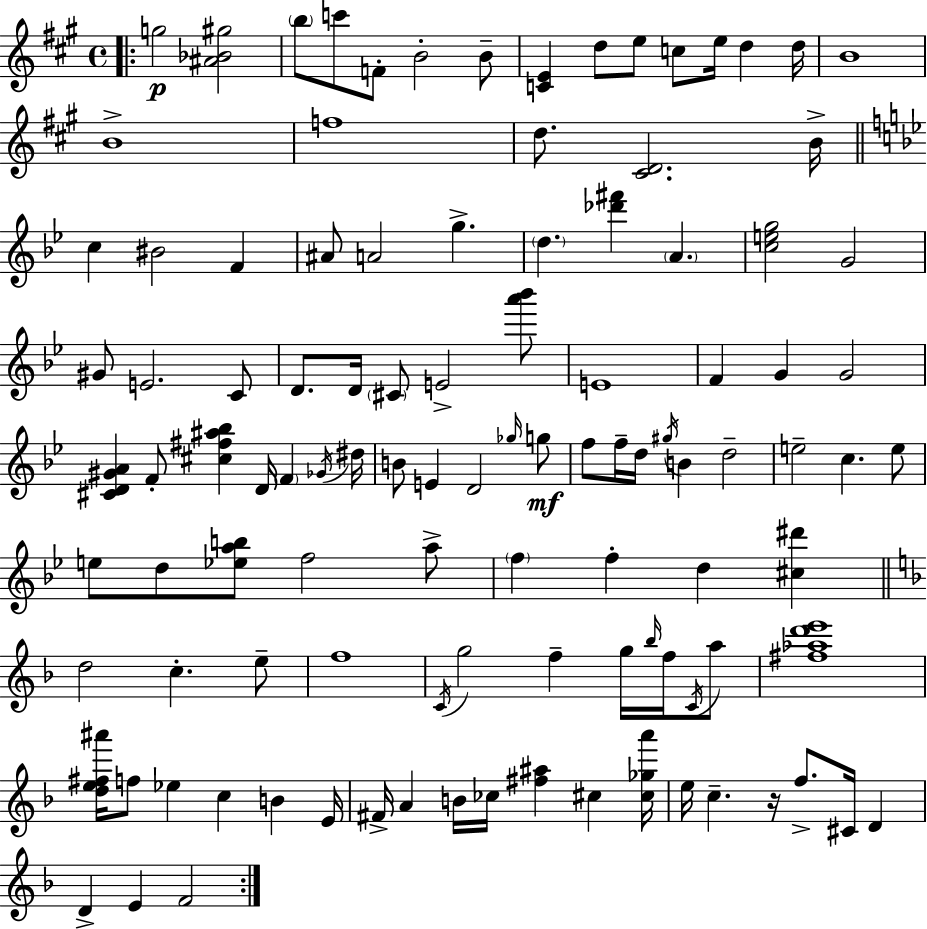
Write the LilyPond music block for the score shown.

{
  \clef treble
  \time 4/4
  \defaultTimeSignature
  \key a \major
  \repeat volta 2 { \bar ".|:" g''2\p <ais' bes' gis''>2 | \parenthesize b''8 c'''8 f'8-. b'2-. b'8-- | <c' e'>4 d''8 e''8 c''8 e''16 d''4 d''16 | b'1 | \break b'1-> | f''1 | d''8. <cis' d'>2. b'16-> | \bar "||" \break \key g \minor c''4 bis'2 f'4 | ais'8 a'2 g''4.-> | \parenthesize d''4. <des''' fis'''>4 \parenthesize a'4. | <c'' e'' g''>2 g'2 | \break gis'8 e'2. c'8 | d'8. d'16 \parenthesize cis'8 e'2-> <a''' bes'''>8 | e'1 | f'4 g'4 g'2 | \break <cis' d' gis' a'>4 f'8-. <cis'' fis'' ais'' bes''>4 d'16 \parenthesize f'4 \acciaccatura { ges'16 } dis''16 | b'8 e'4 d'2 \grace { ges''16 } g''8\mf | f''8 f''16-- d''16 \acciaccatura { gis''16 } b'4 d''2-- | e''2-- c''4. e''8 | \break e''8 d''8 <ees'' a'' b''>8 f''2 a''8-> | \parenthesize f''4 f''4-. d''4 <cis'' dis'''>4 | \bar "||" \break \key f \major d''2 c''4.-. e''8-- | f''1 | \acciaccatura { c'16 } g''2 f''4-- g''16 \grace { bes''16 } f''16 \acciaccatura { c'16 } a''8 | <fis'' aes'' d''' e'''>1 | \break <d'' e'' fis'' ais'''>16 f''8 ees''4 c''4 b'4 e'16 | fis'16-> a'4 b'16 ces''16 <fis'' ais''>4 cis''4 <cis'' ges'' a'''>16 | e''16 c''4.-- r16 f''8.-> cis'16 d'4 | d'4-> e'4 f'2 | \break }
}